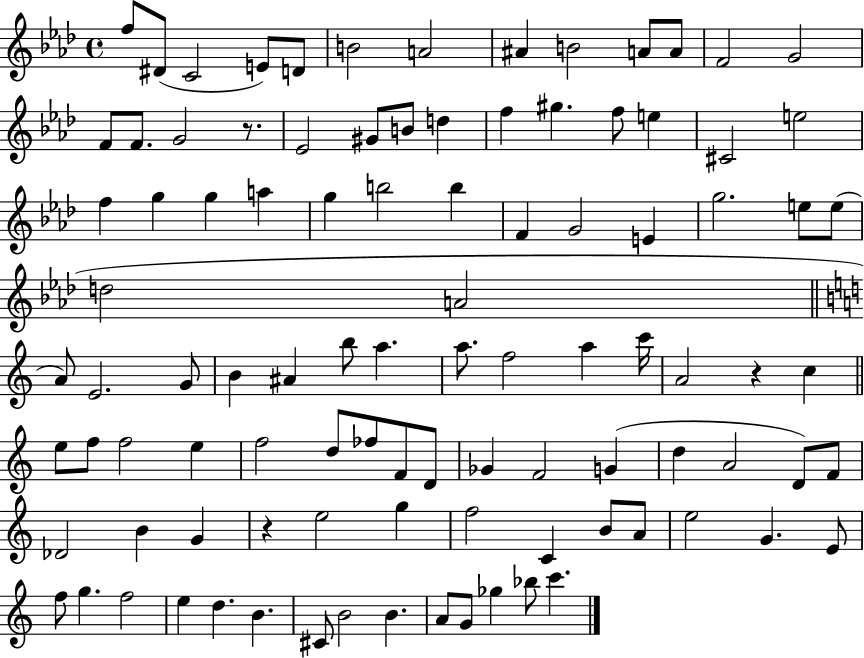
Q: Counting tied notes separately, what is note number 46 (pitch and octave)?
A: A#4